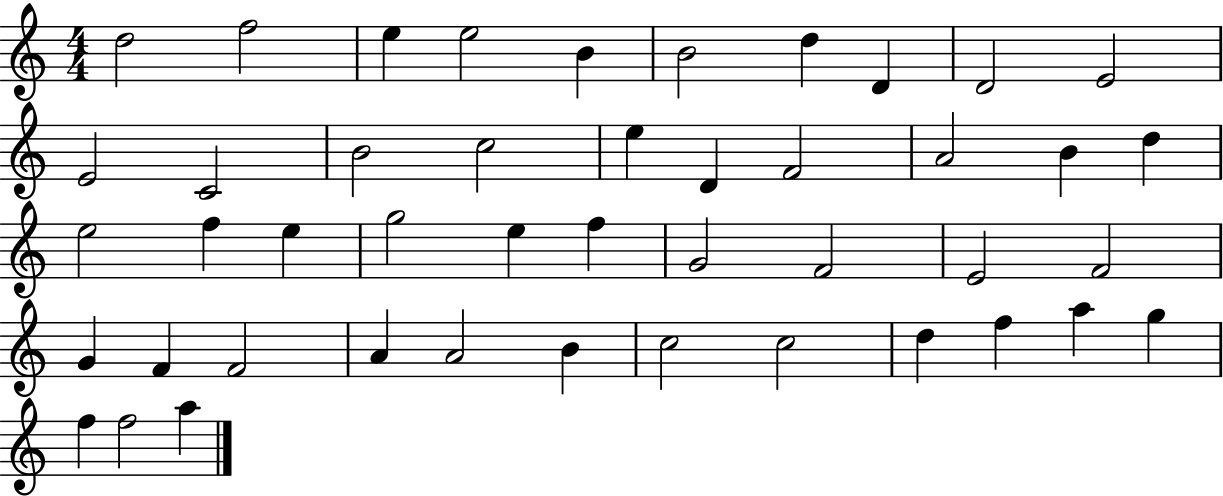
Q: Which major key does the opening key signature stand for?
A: C major